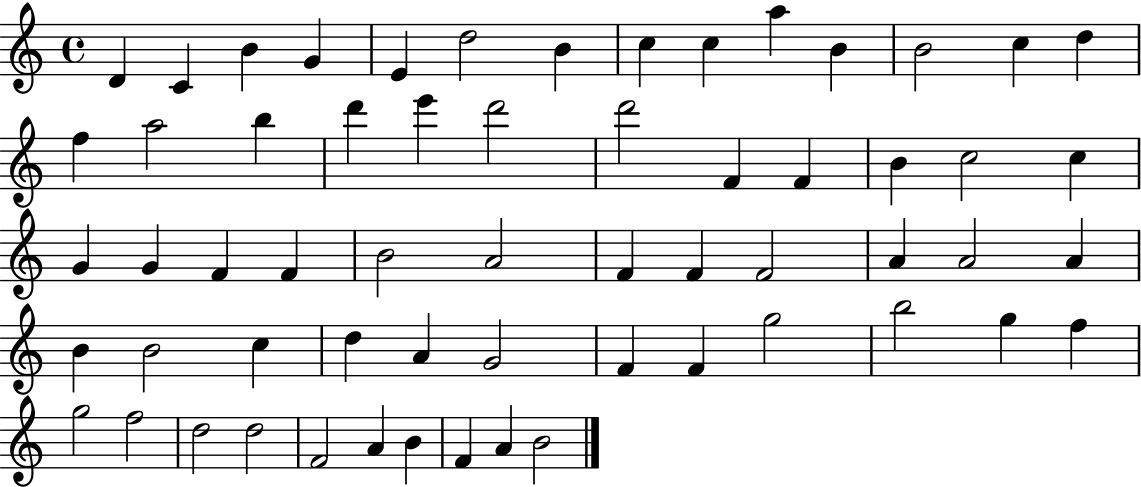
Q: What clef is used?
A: treble